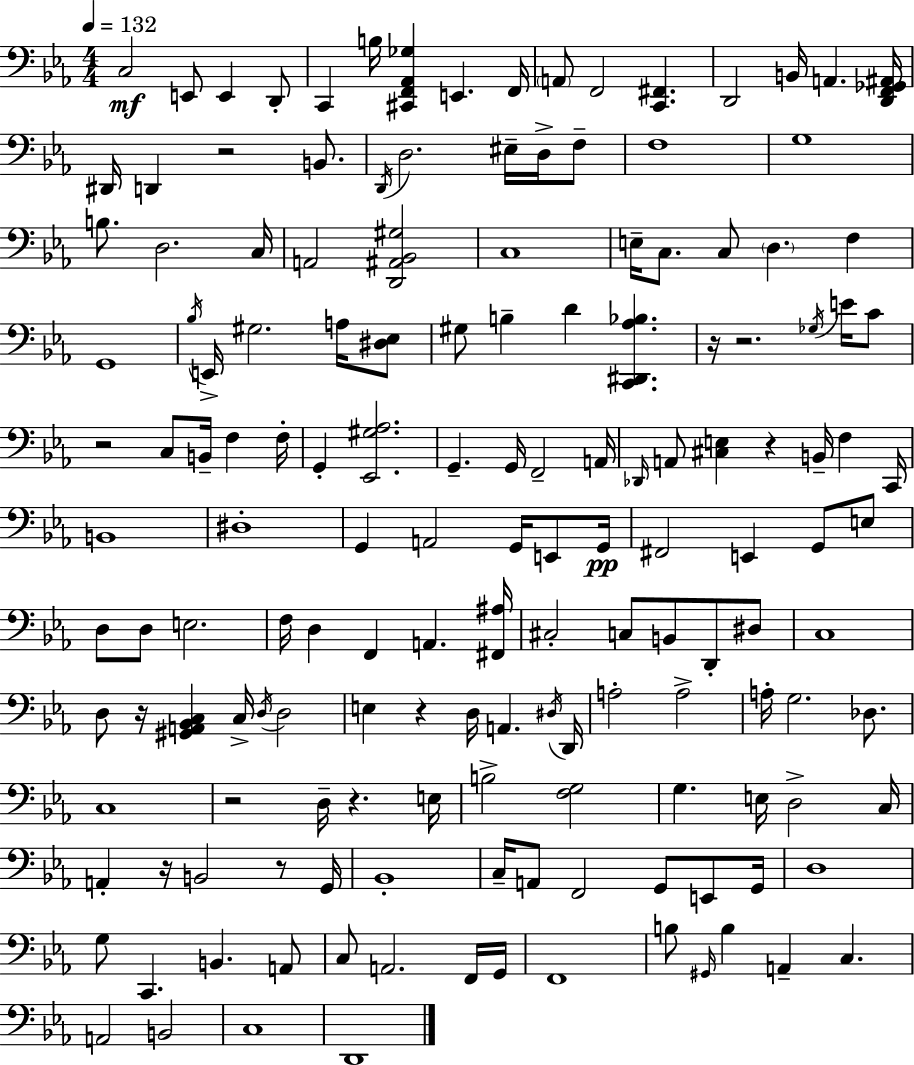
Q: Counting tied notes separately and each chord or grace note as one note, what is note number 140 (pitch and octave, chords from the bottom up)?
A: C3